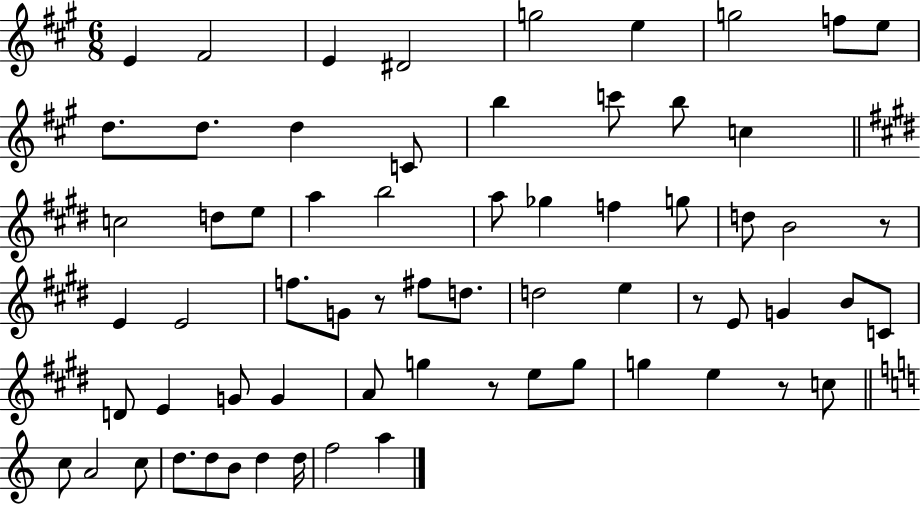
{
  \clef treble
  \numericTimeSignature
  \time 6/8
  \key a \major
  e'4 fis'2 | e'4 dis'2 | g''2 e''4 | g''2 f''8 e''8 | \break d''8. d''8. d''4 c'8 | b''4 c'''8 b''8 c''4 | \bar "||" \break \key e \major c''2 d''8 e''8 | a''4 b''2 | a''8 ges''4 f''4 g''8 | d''8 b'2 r8 | \break e'4 e'2 | f''8. g'8 r8 fis''8 d''8. | d''2 e''4 | r8 e'8 g'4 b'8 c'8 | \break d'8 e'4 g'8 g'4 | a'8 g''4 r8 e''8 g''8 | g''4 e''4 r8 c''8 | \bar "||" \break \key c \major c''8 a'2 c''8 | d''8. d''8 b'8 d''4 d''16 | f''2 a''4 | \bar "|."
}